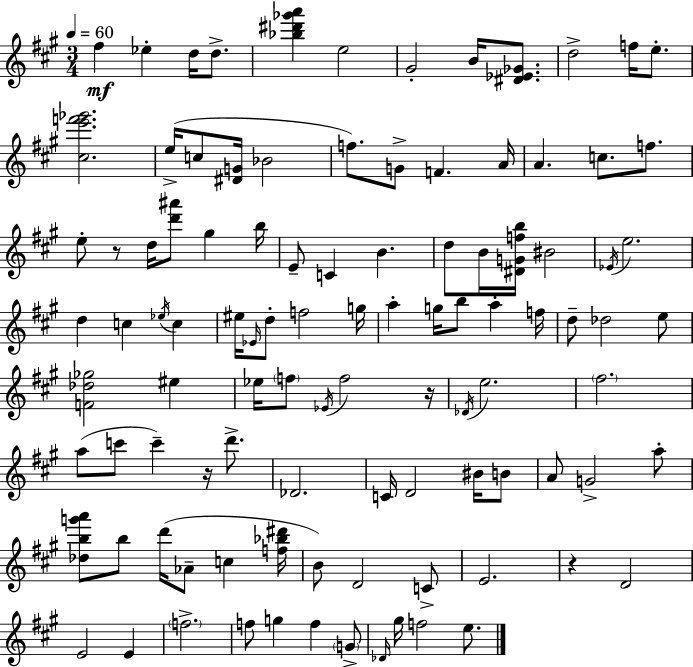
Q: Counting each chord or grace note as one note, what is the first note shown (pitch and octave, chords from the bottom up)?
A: F#5